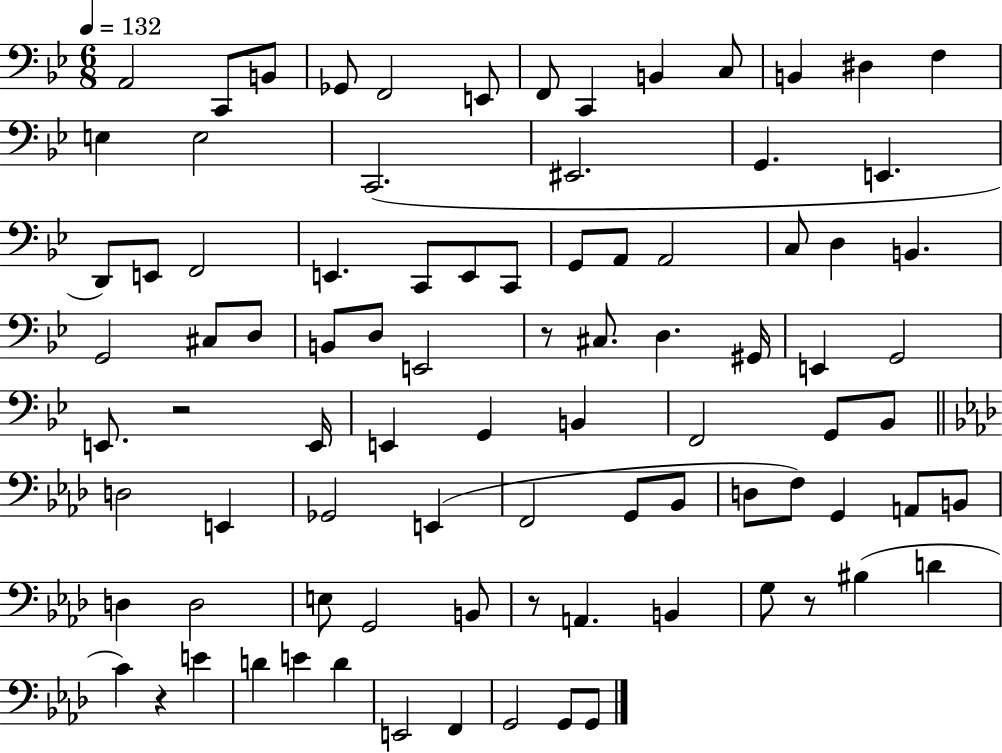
{
  \clef bass
  \numericTimeSignature
  \time 6/8
  \key bes \major
  \tempo 4 = 132
  a,2 c,8 b,8 | ges,8 f,2 e,8 | f,8 c,4 b,4 c8 | b,4 dis4 f4 | \break e4 e2 | c,2.( | eis,2. | g,4. e,4. | \break d,8) e,8 f,2 | e,4. c,8 e,8 c,8 | g,8 a,8 a,2 | c8 d4 b,4. | \break g,2 cis8 d8 | b,8 d8 e,2 | r8 cis8. d4. gis,16 | e,4 g,2 | \break e,8. r2 e,16 | e,4 g,4 b,4 | f,2 g,8 bes,8 | \bar "||" \break \key f \minor d2 e,4 | ges,2 e,4( | f,2 g,8 bes,8 | d8 f8) g,4 a,8 b,8 | \break d4 d2 | e8 g,2 b,8 | r8 a,4. b,4 | g8 r8 bis4( d'4 | \break c'4) r4 e'4 | d'4 e'4 d'4 | e,2 f,4 | g,2 g,8 g,8 | \break \bar "|."
}